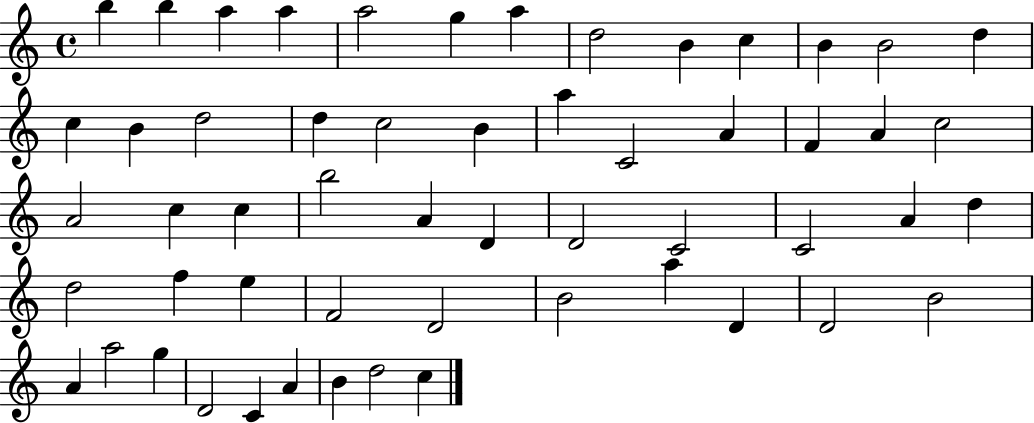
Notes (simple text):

B5/q B5/q A5/q A5/q A5/h G5/q A5/q D5/h B4/q C5/q B4/q B4/h D5/q C5/q B4/q D5/h D5/q C5/h B4/q A5/q C4/h A4/q F4/q A4/q C5/h A4/h C5/q C5/q B5/h A4/q D4/q D4/h C4/h C4/h A4/q D5/q D5/h F5/q E5/q F4/h D4/h B4/h A5/q D4/q D4/h B4/h A4/q A5/h G5/q D4/h C4/q A4/q B4/q D5/h C5/q